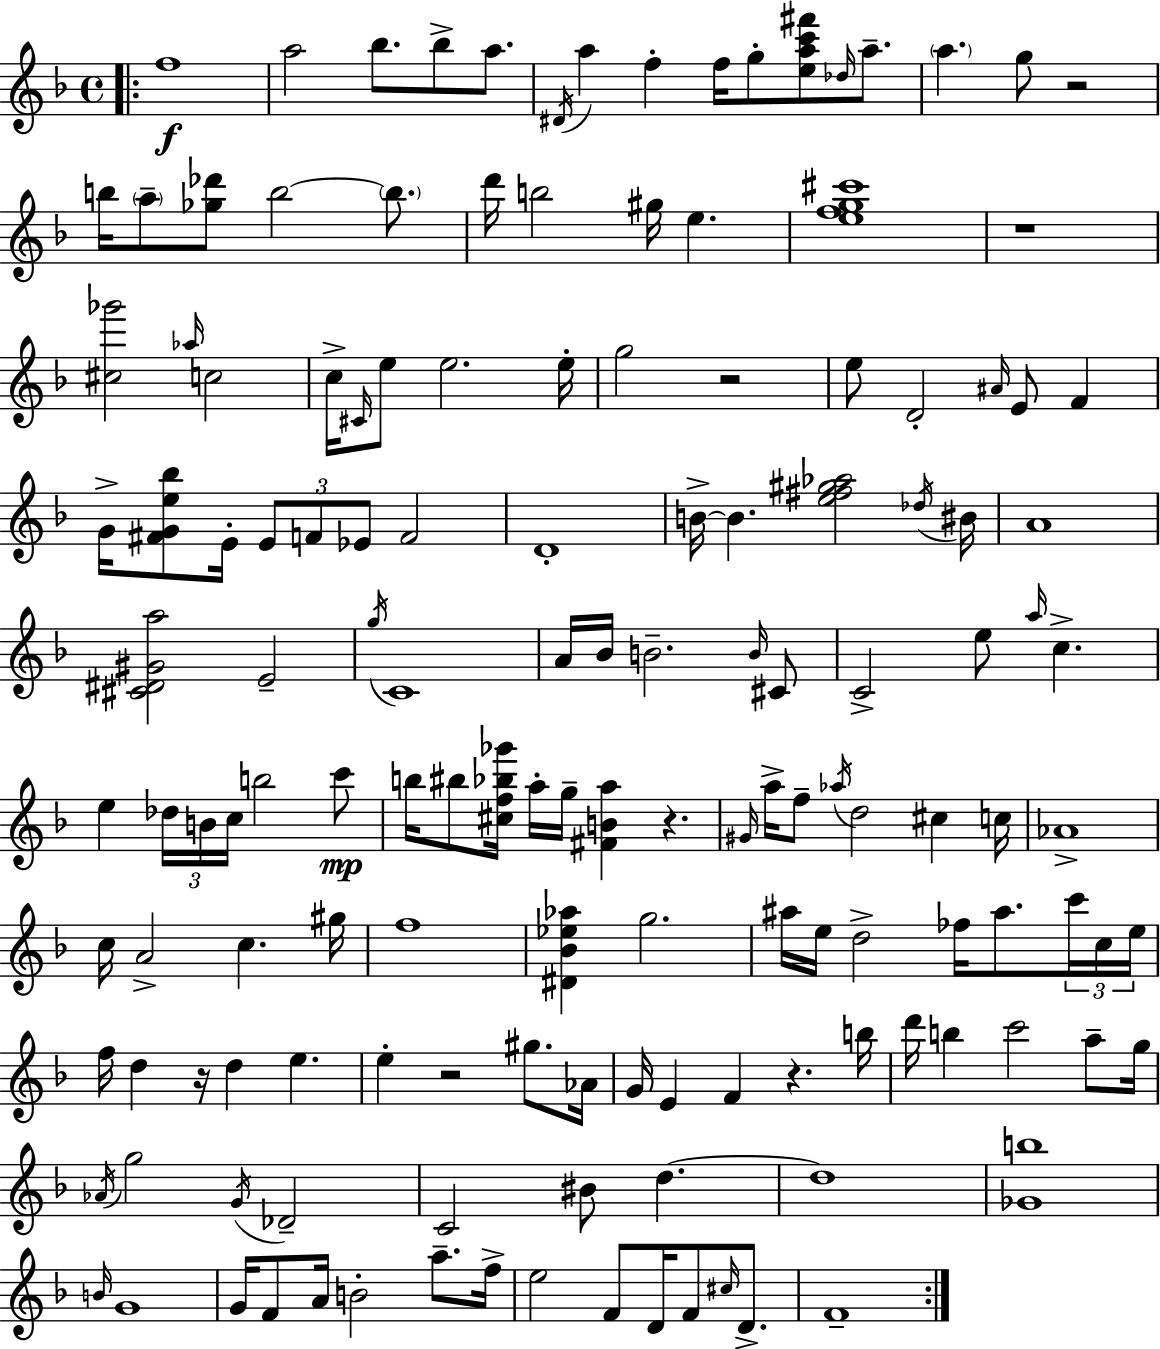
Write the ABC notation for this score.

X:1
T:
M:C
L:1/8
K:F
|: !f!f8 | a4 b3/2 !accent!b a3/2 | {/^D/2} a2 .f2 f/2 .g [eac'^f'] {_d/2} !tenuto!a3/2 | a3 g z4 |
=b/2 !tenuto!a [_g_d'] =b4- =b3/2 | d'/2 =b4 ^g/2 e3 | [efg^c']8 | z8 |
[^c_g']4 {_a/2} =c4 | !accent!c/2 {^C/2} e e6 .e/2 | g4 z4 | e .D4 {^A/2} E F2 |
!accent!G/2 [^FGeb] .E/2 (3E =F _E =F4 | .D8 | !accent!=B/2- =B3 [e^f^g_a]4 {/_d/2} ^B/2 | A8 |
[^C^D^Ga]4 !tenuto!E4 | {/g/2} C8 | A/2 B/2 !tenuto!=B6 {=B/2} ^C | !accent!C4 e {a/2} !accent!c3 |
e2 (3_d/2 =B/2 c/2 =b4 !mp!c' | =b/2 ^b [^cf_b_g']/2 .a/2 !tenuto!=g/2 [^F=Ba]2 z3 | {^G/2} !accent!a/2 !tenuto!f {/_a/2} d4 ^c2 =c/2 | !accent!_A8 |
c/2 !accent!A4 c3 ^g/2 | f8 | [^DB_e_a]2 g6 | ^a/2 e/2 !accent!d4 _f/2 ^a3/2 (3c'/2 c/2 e/2 |
f/2 d2 z/2 d2 e3 | .e2 z4 ^g3/2 _A/2 | G/2 E2 F2 z3 =b/2 | d'/2 =b2 c'4 !tenuto!a g/2 |
{/_A/2} g4 {/G/2} !tenuto!_D4 | C4 ^B d3- | d8 | [_G=b]8 |
{=B/2} G8 | G/2 F A/2 .=B4 !tenuto!a3/2 !accent!f/2 | e4 F D/2 F {^c/2} !accent!D3/2 | !tenuto!F8 :|